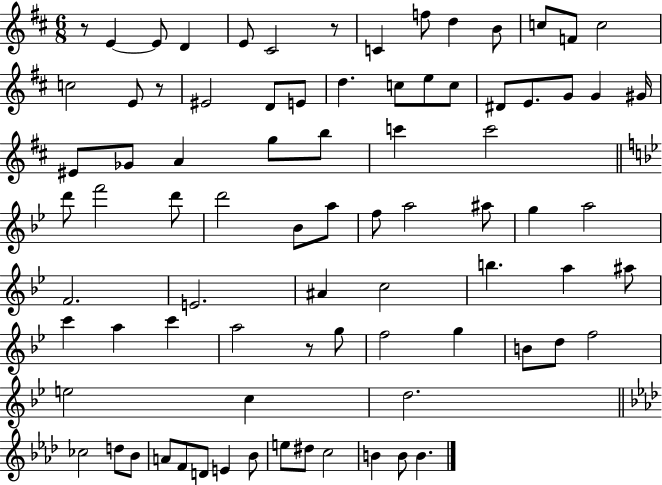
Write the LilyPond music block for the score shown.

{
  \clef treble
  \numericTimeSignature
  \time 6/8
  \key d \major
  r8 e'4~ e'8 d'4 | e'8 cis'2 r8 | c'4 f''8 d''4 b'8 | c''8 f'8 c''2 | \break c''2 e'8 r8 | eis'2 d'8 e'8 | d''4. c''8 e''8 c''8 | dis'8 e'8. g'8 g'4 gis'16 | \break eis'8 ges'8 a'4 g''8 b''8 | c'''4 c'''2 | \bar "||" \break \key bes \major d'''8 f'''2 d'''8 | d'''2 bes'8 a''8 | f''8 a''2 ais''8 | g''4 a''2 | \break f'2. | e'2. | ais'4 c''2 | b''4. a''4 ais''8 | \break c'''4 a''4 c'''4 | a''2 r8 g''8 | f''2 g''4 | b'8 d''8 f''2 | \break e''2 c''4 | d''2. | \bar "||" \break \key f \minor ces''2 d''8 bes'8 | a'8 f'8 d'8 e'4 bes'8 | e''8 dis''8 c''2 | b'4 b'8 b'4. | \break \bar "|."
}